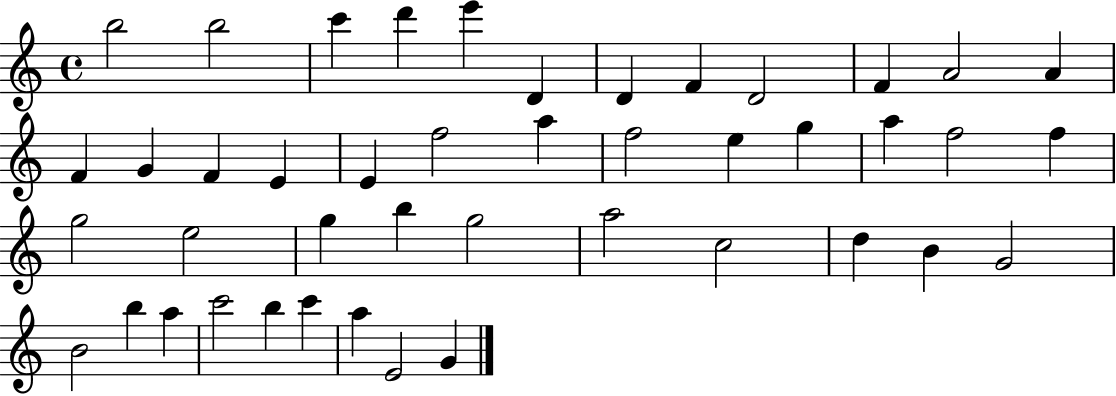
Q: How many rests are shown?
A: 0